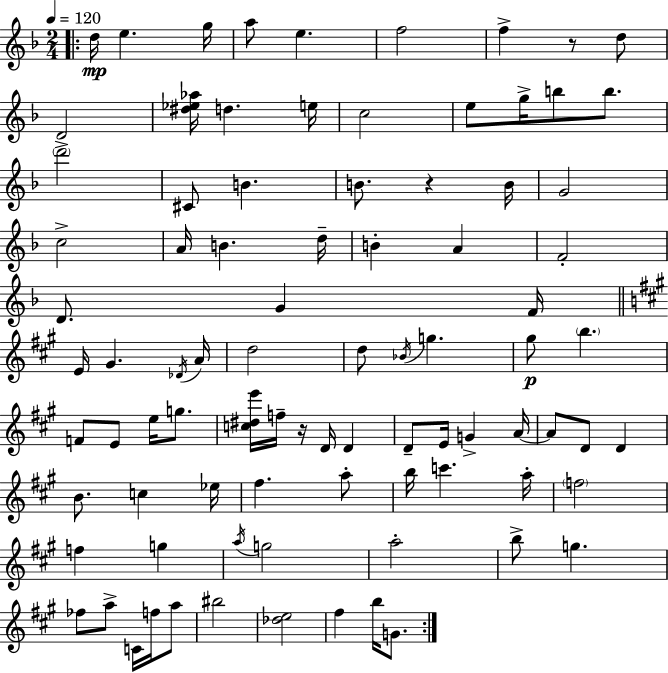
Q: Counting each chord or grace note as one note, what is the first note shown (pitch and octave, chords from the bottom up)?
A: D5